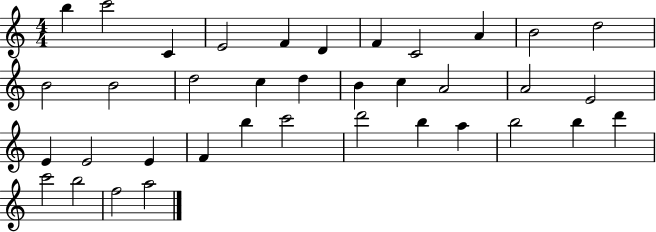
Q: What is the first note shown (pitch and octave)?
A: B5